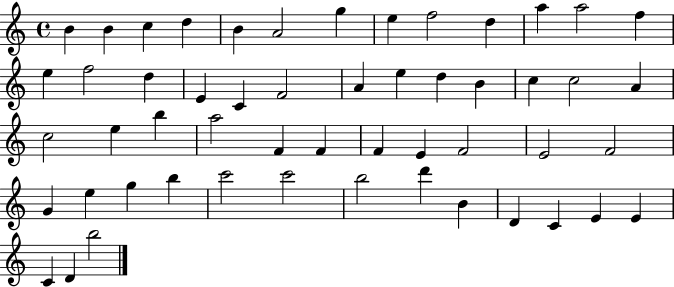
X:1
T:
M:C
L:1/8
K:C
B2 B2 c2 d2 | B2 A4 g2 | e2 f4 d2 | a2 a4 f2 |
e2 f4 d2 | E2 C2 F4 | A2 e2 d2 B2 | c2 c4 A2 |
c4 e2 b2 | a4 F2 F2 | F2 E2 F4 | E4 F4 |
G2 e2 g2 b2 | c'4 c'4 | b4 d'2 B2 | D2 C2 E2 E2 |
C2 D2 b4 |]